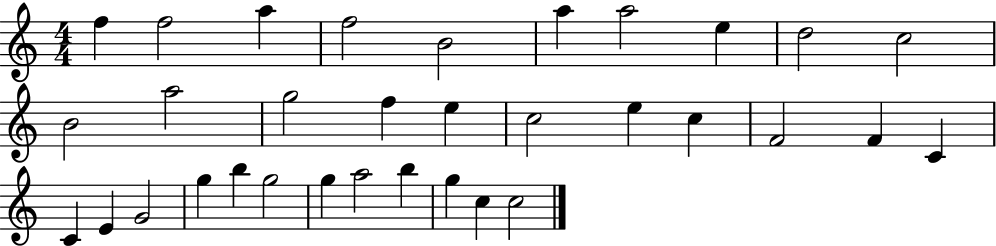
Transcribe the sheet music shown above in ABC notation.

X:1
T:
M:4/4
L:1/8
K:C
f2 f4 a2 | f4 B4 | a2 a4 e2 | d4 c4 |
B4 a4 | g4 f2 e2 | c4 e2 c2 | F4 F2 C2 |
C2 E2 G4 | g2 b2 g4 | g2 a4 b2 | g2 c2 c4 |]